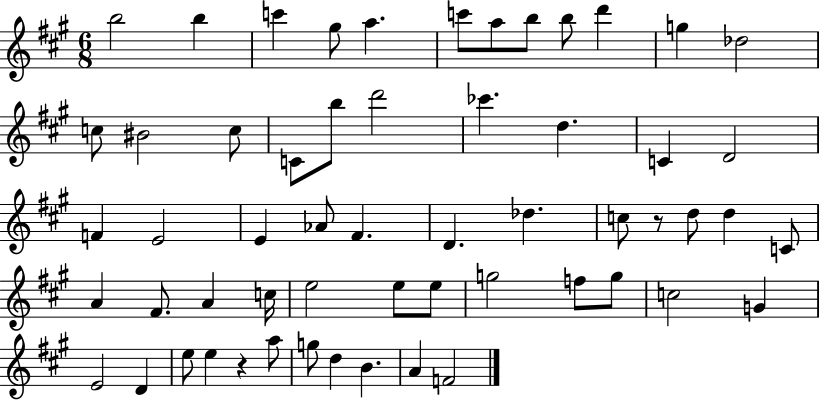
{
  \clef treble
  \numericTimeSignature
  \time 6/8
  \key a \major
  b''2 b''4 | c'''4 gis''8 a''4. | c'''8 a''8 b''8 b''8 d'''4 | g''4 des''2 | \break c''8 bis'2 c''8 | c'8 b''8 d'''2 | ces'''4. d''4. | c'4 d'2 | \break f'4 e'2 | e'4 aes'8 fis'4. | d'4. des''4. | c''8 r8 d''8 d''4 c'8 | \break a'4 fis'8. a'4 c''16 | e''2 e''8 e''8 | g''2 f''8 g''8 | c''2 g'4 | \break e'2 d'4 | e''8 e''4 r4 a''8 | g''8 d''4 b'4. | a'4 f'2 | \break \bar "|."
}